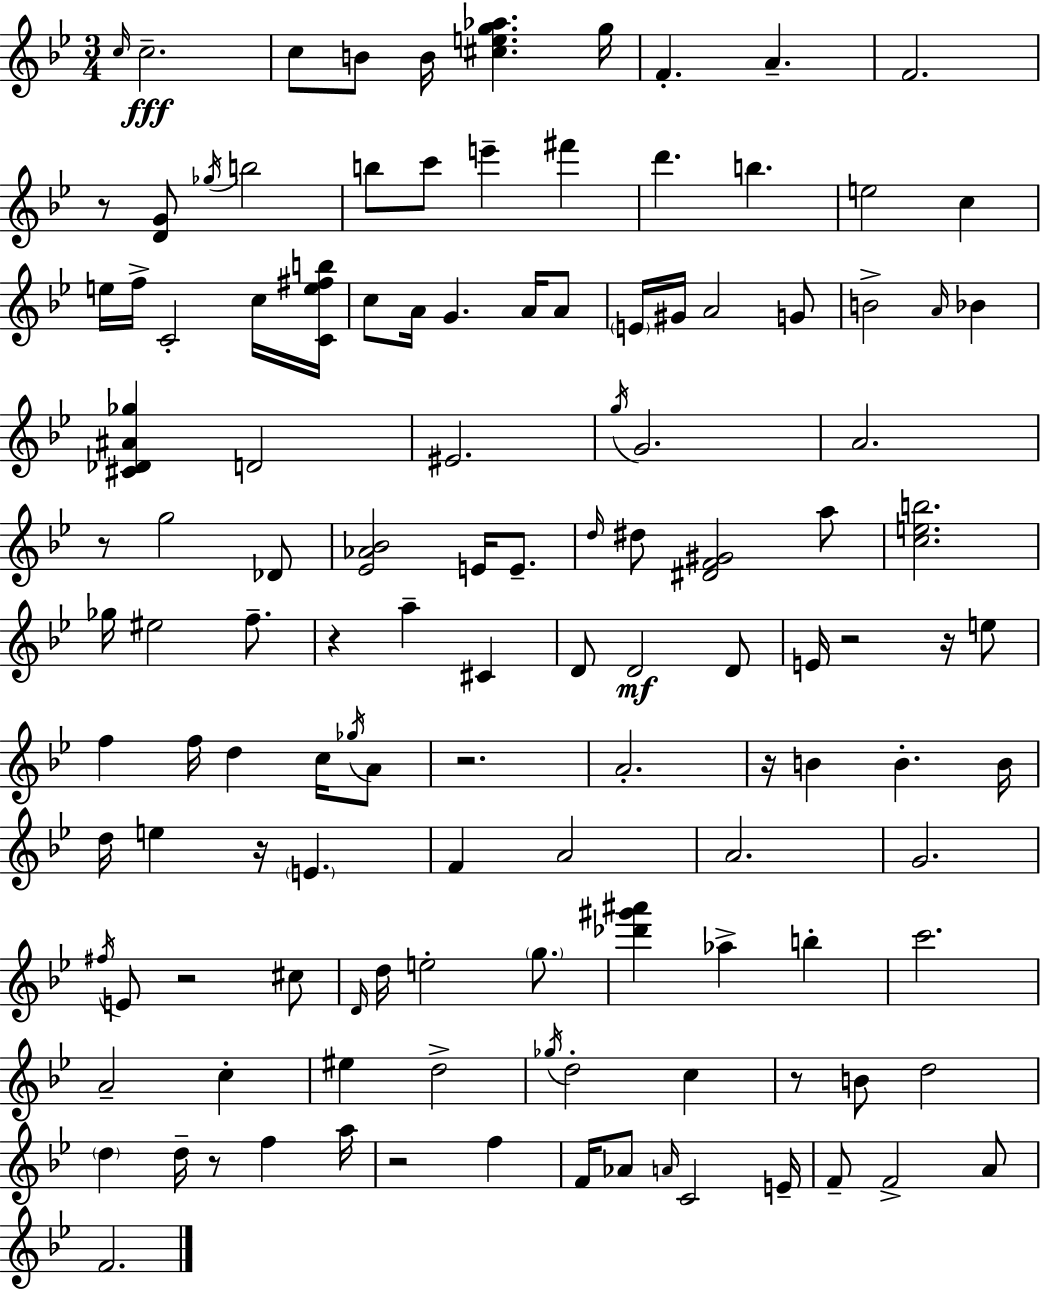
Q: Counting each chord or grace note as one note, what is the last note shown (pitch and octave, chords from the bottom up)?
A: F4